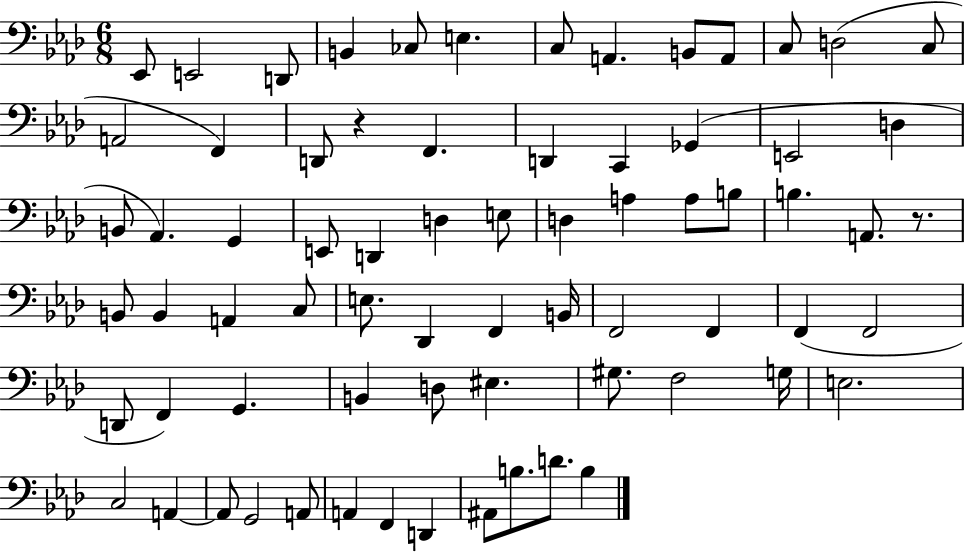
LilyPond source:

{
  \clef bass
  \numericTimeSignature
  \time 6/8
  \key aes \major
  ees,8 e,2 d,8 | b,4 ces8 e4. | c8 a,4. b,8 a,8 | c8 d2( c8 | \break a,2 f,4) | d,8 r4 f,4. | d,4 c,4 ges,4( | e,2 d4 | \break b,8 aes,4.) g,4 | e,8 d,4 d4 e8 | d4 a4 a8 b8 | b4. a,8. r8. | \break b,8 b,4 a,4 c8 | e8. des,4 f,4 b,16 | f,2 f,4 | f,4( f,2 | \break d,8 f,4) g,4. | b,4 d8 eis4. | gis8. f2 g16 | e2. | \break c2 a,4~ | a,8 g,2 a,8 | a,4 f,4 d,4 | ais,8 b8. d'8. b4 | \break \bar "|."
}